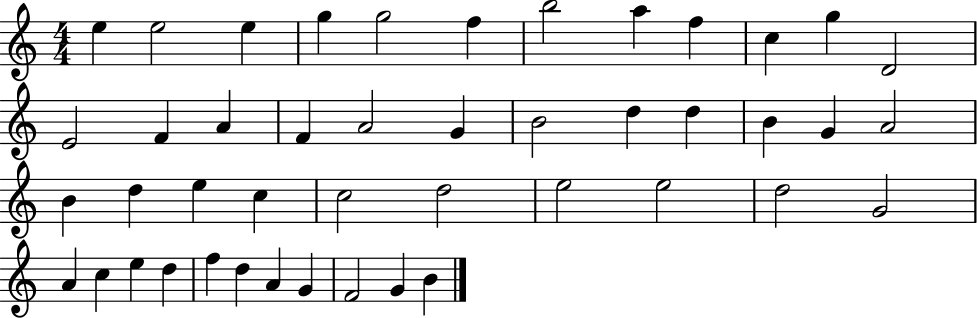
{
  \clef treble
  \numericTimeSignature
  \time 4/4
  \key c \major
  e''4 e''2 e''4 | g''4 g''2 f''4 | b''2 a''4 f''4 | c''4 g''4 d'2 | \break e'2 f'4 a'4 | f'4 a'2 g'4 | b'2 d''4 d''4 | b'4 g'4 a'2 | \break b'4 d''4 e''4 c''4 | c''2 d''2 | e''2 e''2 | d''2 g'2 | \break a'4 c''4 e''4 d''4 | f''4 d''4 a'4 g'4 | f'2 g'4 b'4 | \bar "|."
}